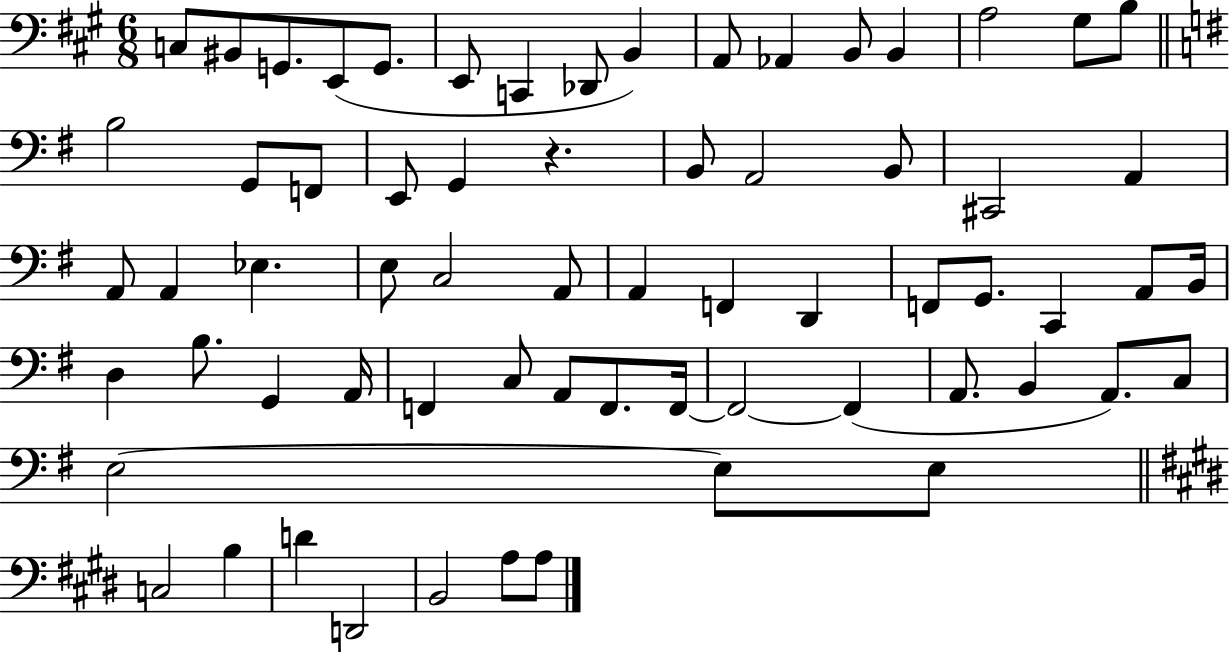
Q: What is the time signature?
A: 6/8